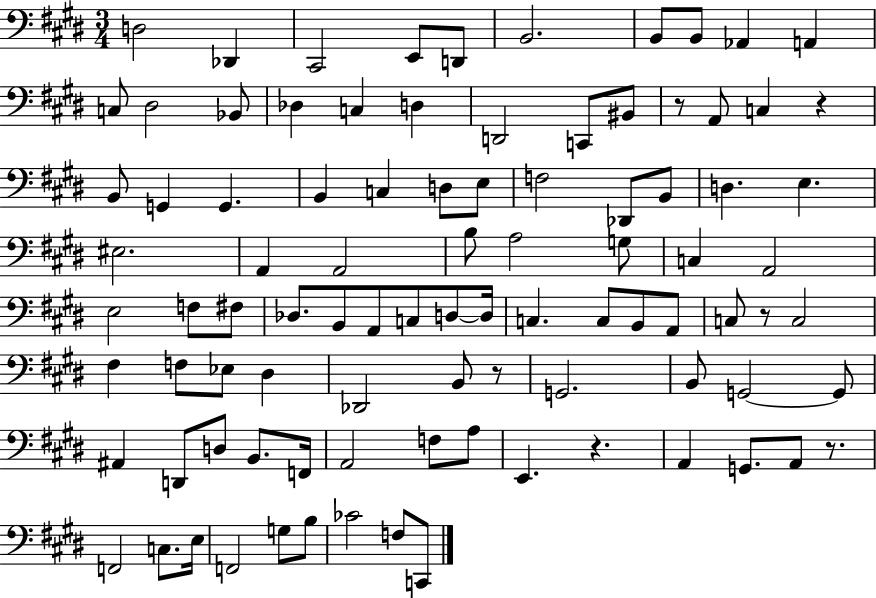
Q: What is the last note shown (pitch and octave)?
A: C2